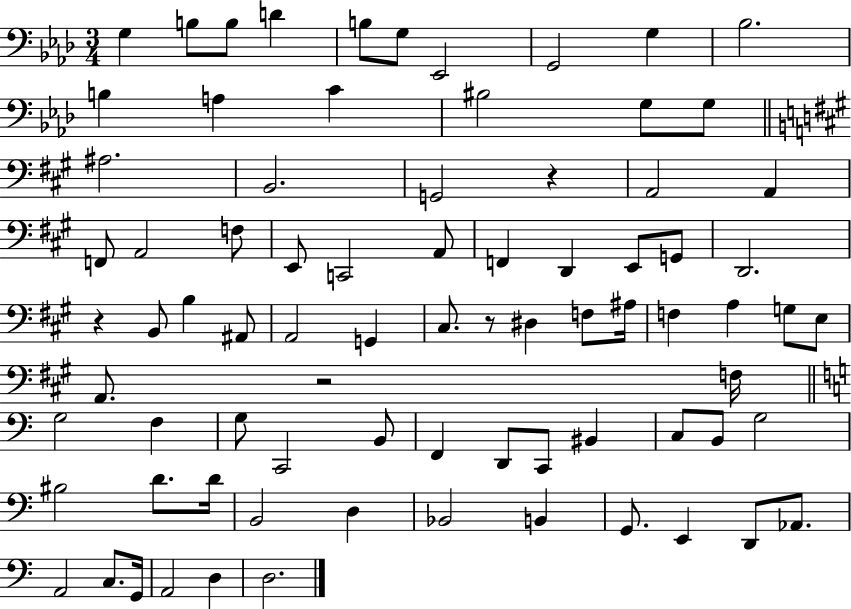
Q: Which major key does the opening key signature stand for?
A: Ab major